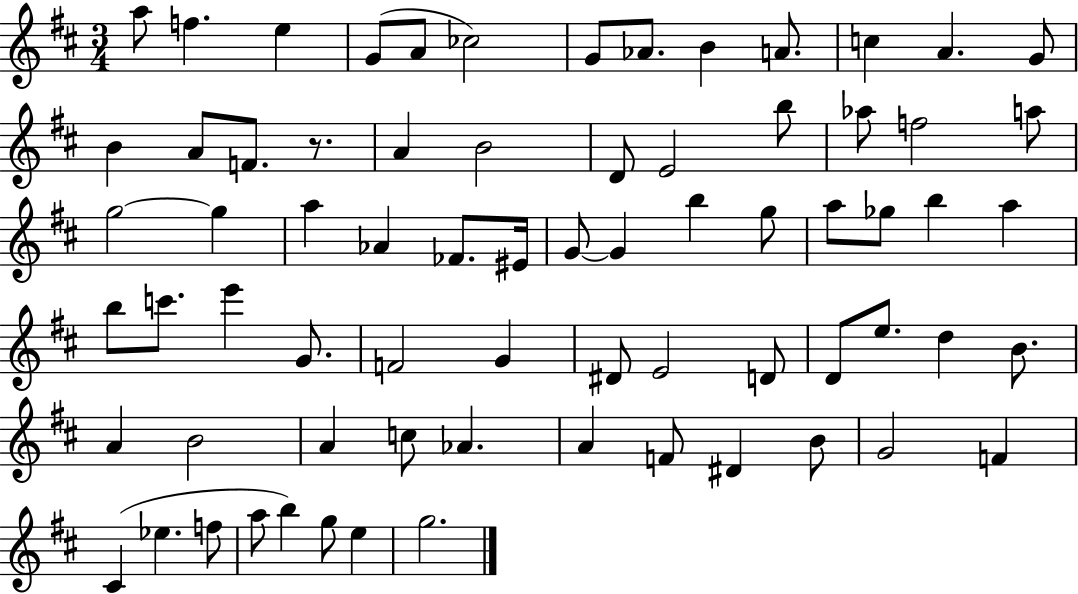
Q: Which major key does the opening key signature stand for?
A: D major